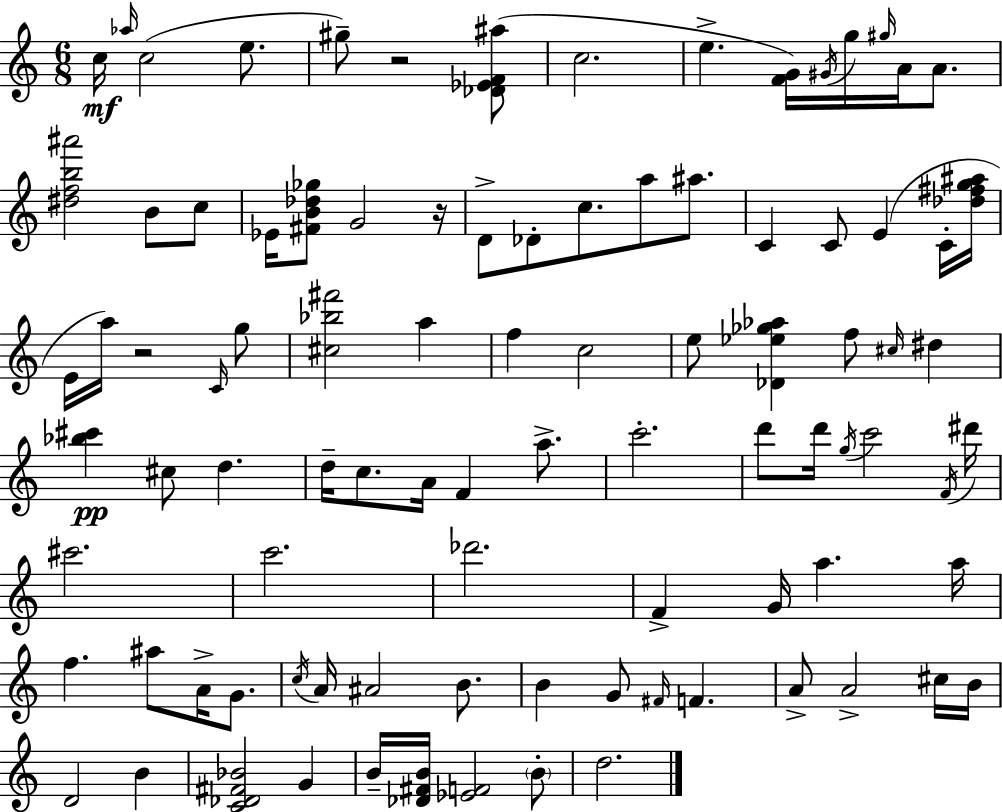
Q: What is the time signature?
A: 6/8